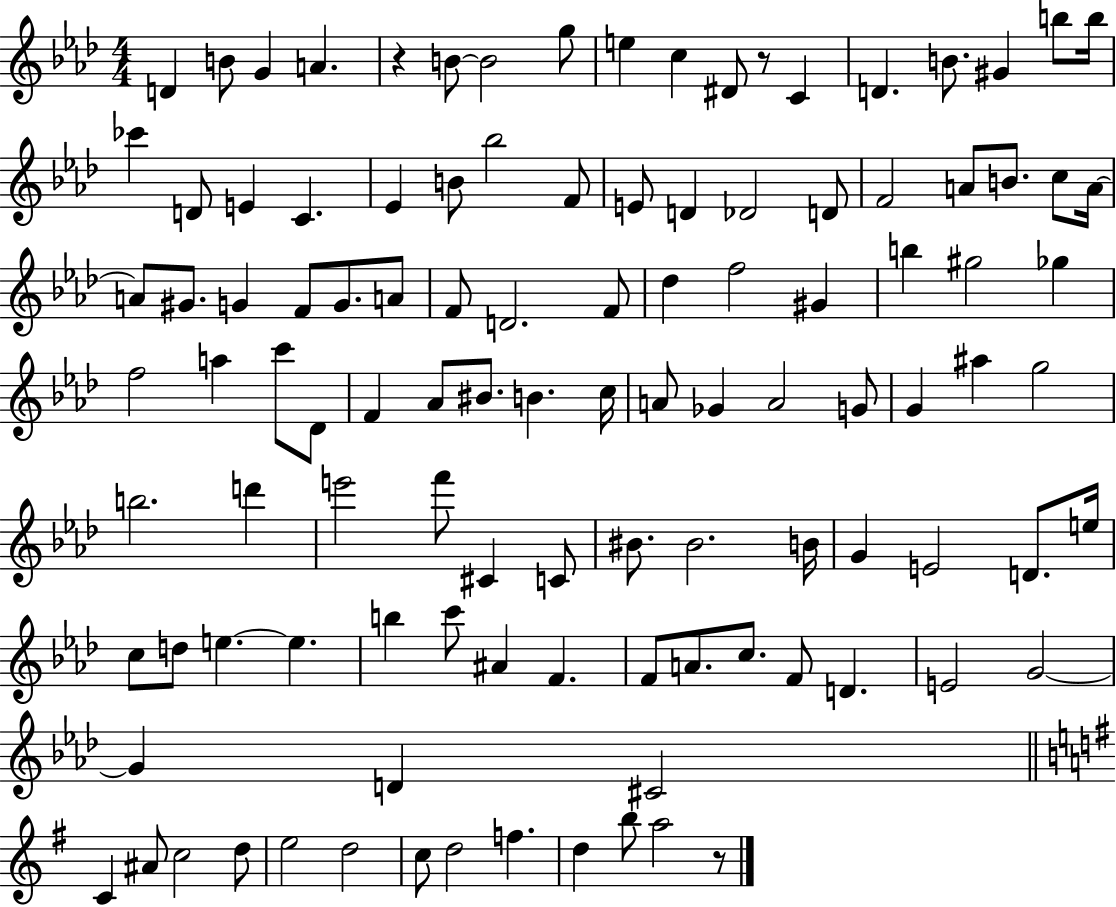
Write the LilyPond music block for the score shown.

{
  \clef treble
  \numericTimeSignature
  \time 4/4
  \key aes \major
  d'4 b'8 g'4 a'4. | r4 b'8~ b'2 g''8 | e''4 c''4 dis'8 r8 c'4 | d'4. b'8. gis'4 b''8 b''16 | \break ces'''4 d'8 e'4 c'4. | ees'4 b'8 bes''2 f'8 | e'8 d'4 des'2 d'8 | f'2 a'8 b'8. c''8 a'16~ | \break a'8 gis'8. g'4 f'8 g'8. a'8 | f'8 d'2. f'8 | des''4 f''2 gis'4 | b''4 gis''2 ges''4 | \break f''2 a''4 c'''8 des'8 | f'4 aes'8 bis'8. b'4. c''16 | a'8 ges'4 a'2 g'8 | g'4 ais''4 g''2 | \break b''2. d'''4 | e'''2 f'''8 cis'4 c'8 | bis'8. bis'2. b'16 | g'4 e'2 d'8. e''16 | \break c''8 d''8 e''4.~ e''4. | b''4 c'''8 ais'4 f'4. | f'8 a'8. c''8. f'8 d'4. | e'2 g'2~ | \break g'4 d'4 cis'2 | \bar "||" \break \key g \major c'4 ais'8 c''2 d''8 | e''2 d''2 | c''8 d''2 f''4. | d''4 b''8 a''2 r8 | \break \bar "|."
}